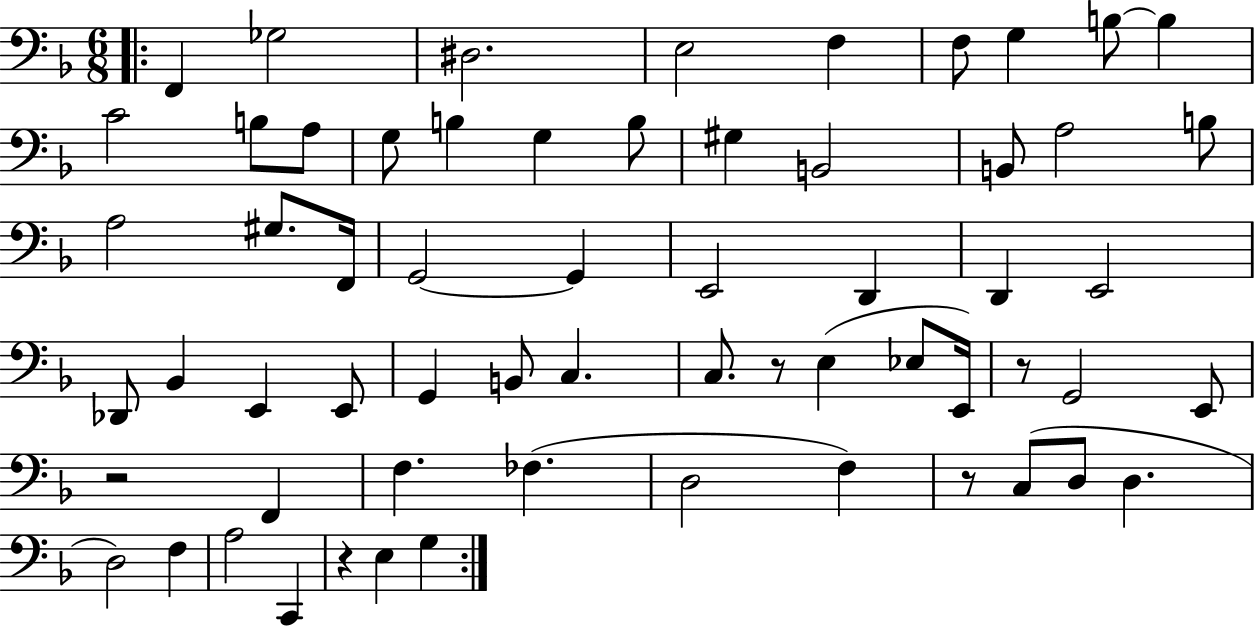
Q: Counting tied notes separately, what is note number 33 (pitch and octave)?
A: E2